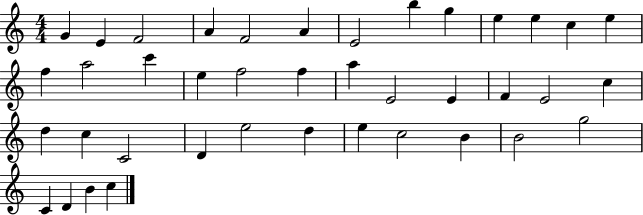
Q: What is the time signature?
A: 4/4